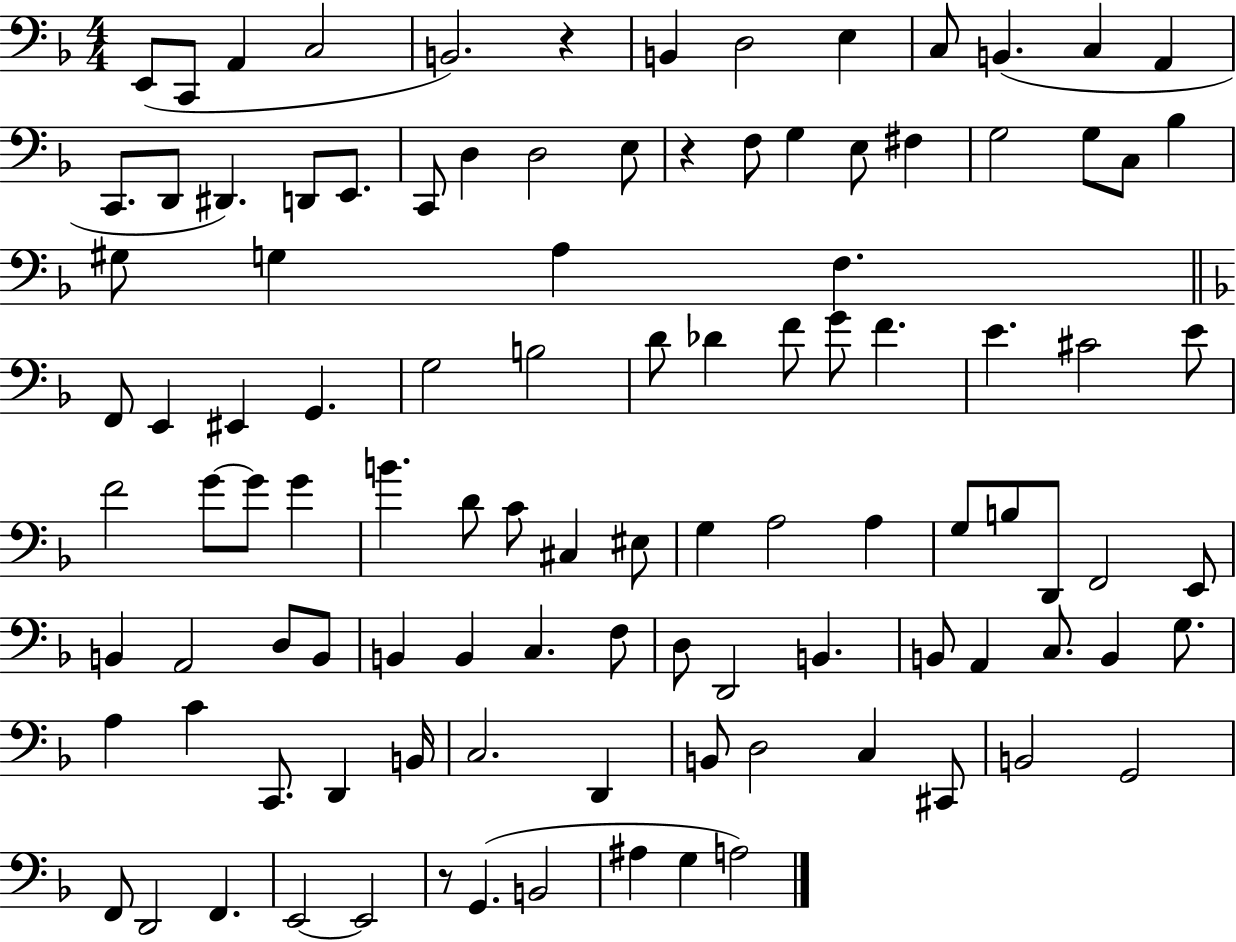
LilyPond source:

{
  \clef bass
  \numericTimeSignature
  \time 4/4
  \key f \major
  e,8( c,8 a,4 c2 | b,2.) r4 | b,4 d2 e4 | c8 b,4.( c4 a,4 | \break c,8. d,8 dis,4.) d,8 e,8. | c,8 d4 d2 e8 | r4 f8 g4 e8 fis4 | g2 g8 c8 bes4 | \break gis8 g4 a4 f4. | \bar "||" \break \key d \minor f,8 e,4 eis,4 g,4. | g2 b2 | d'8 des'4 f'8 g'8 f'4. | e'4. cis'2 e'8 | \break f'2 g'8~ g'8 g'4 | b'4. d'8 c'8 cis4 eis8 | g4 a2 a4 | g8 b8 d,8 f,2 e,8 | \break b,4 a,2 d8 b,8 | b,4 b,4 c4. f8 | d8 d,2 b,4. | b,8 a,4 c8. b,4 g8. | \break a4 c'4 c,8. d,4 b,16 | c2. d,4 | b,8 d2 c4 cis,8 | b,2 g,2 | \break f,8 d,2 f,4. | e,2~ e,2 | r8 g,4.( b,2 | ais4 g4 a2) | \break \bar "|."
}